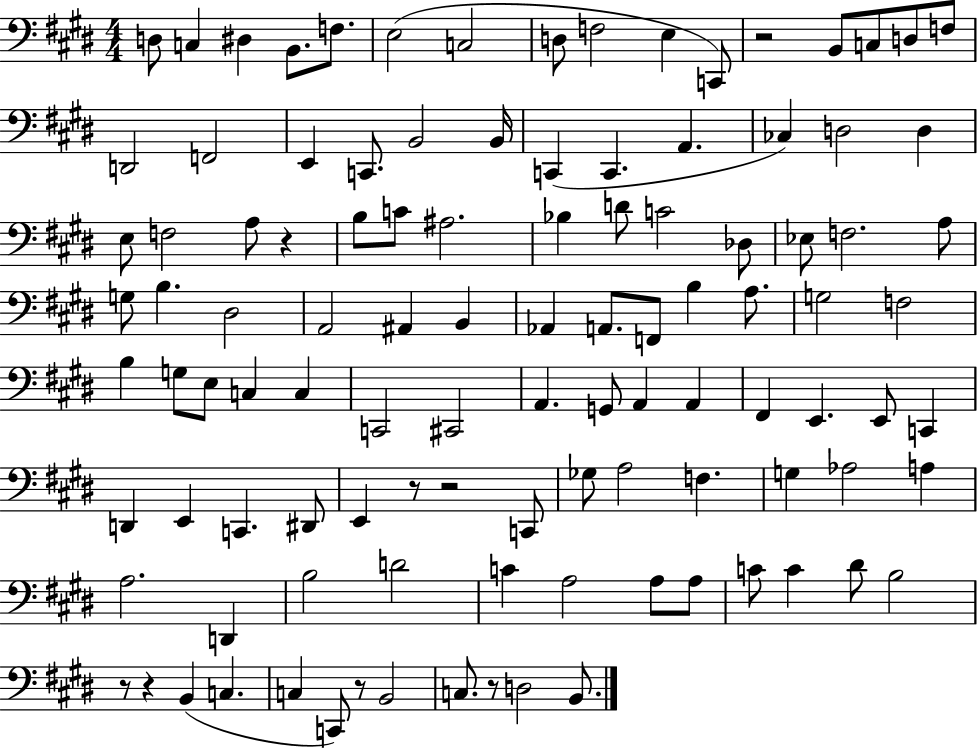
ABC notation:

X:1
T:
M:4/4
L:1/8
K:E clef=bass
=D, =C,2 ^D,2 B,,3/2 =F,3/2 | (E,4 =C,4 | =D, =F,4 E,2 =C,,) | z4 B,, =C, =D, =F, |
=D,,4 =F,,4 | E,,2 =C,,3/2 B,,4 B,,/2 | (=C,,2 =C,,3 A,,3 | _C,2) =D,4 =D,2 |
E, =F,4 A, z2 | B, =C ^A,6 | _B,2 =D =C4 _D, | _E, =F,6 A, |
=G, B,3 D,4 | A,,4 ^A,,2 B,,2 | _A,,2 =A,,3/2 =F,, B,2 =A,3/2 | =G,4 =F,4 |
B,2 =G, E, =C,2 =C,2 | =C,,4 ^C,,4 | A,,3 =G,, A,,2 A,,2 | F,,2 E,,3 E,, =C,,2 |
=D,,2 E,,2 =C,,3 ^D,, | E,,2 z z4 =C,, | _G, A,4 =F,3 | =G,2 _A,4 =A,2 |
A,6 =D,,2 | B,4 =D4 | =C2 A,4 A, A, | =C =C2 D B,4 |
z z2 (B,,2 =C,3 | =C,2 =C,,) z B,,4 | =C,3/2 z =D,4 B,,3/2 |]